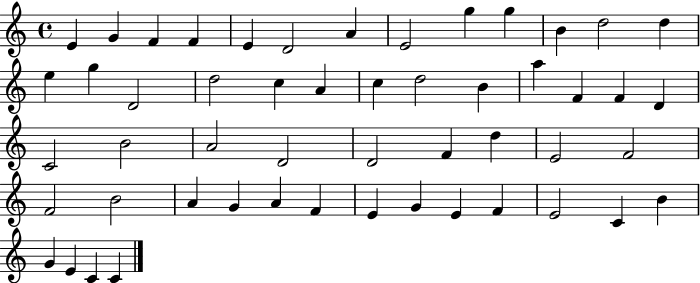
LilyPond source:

{
  \clef treble
  \time 4/4
  \defaultTimeSignature
  \key c \major
  e'4 g'4 f'4 f'4 | e'4 d'2 a'4 | e'2 g''4 g''4 | b'4 d''2 d''4 | \break e''4 g''4 d'2 | d''2 c''4 a'4 | c''4 d''2 b'4 | a''4 f'4 f'4 d'4 | \break c'2 b'2 | a'2 d'2 | d'2 f'4 d''4 | e'2 f'2 | \break f'2 b'2 | a'4 g'4 a'4 f'4 | e'4 g'4 e'4 f'4 | e'2 c'4 b'4 | \break g'4 e'4 c'4 c'4 | \bar "|."
}